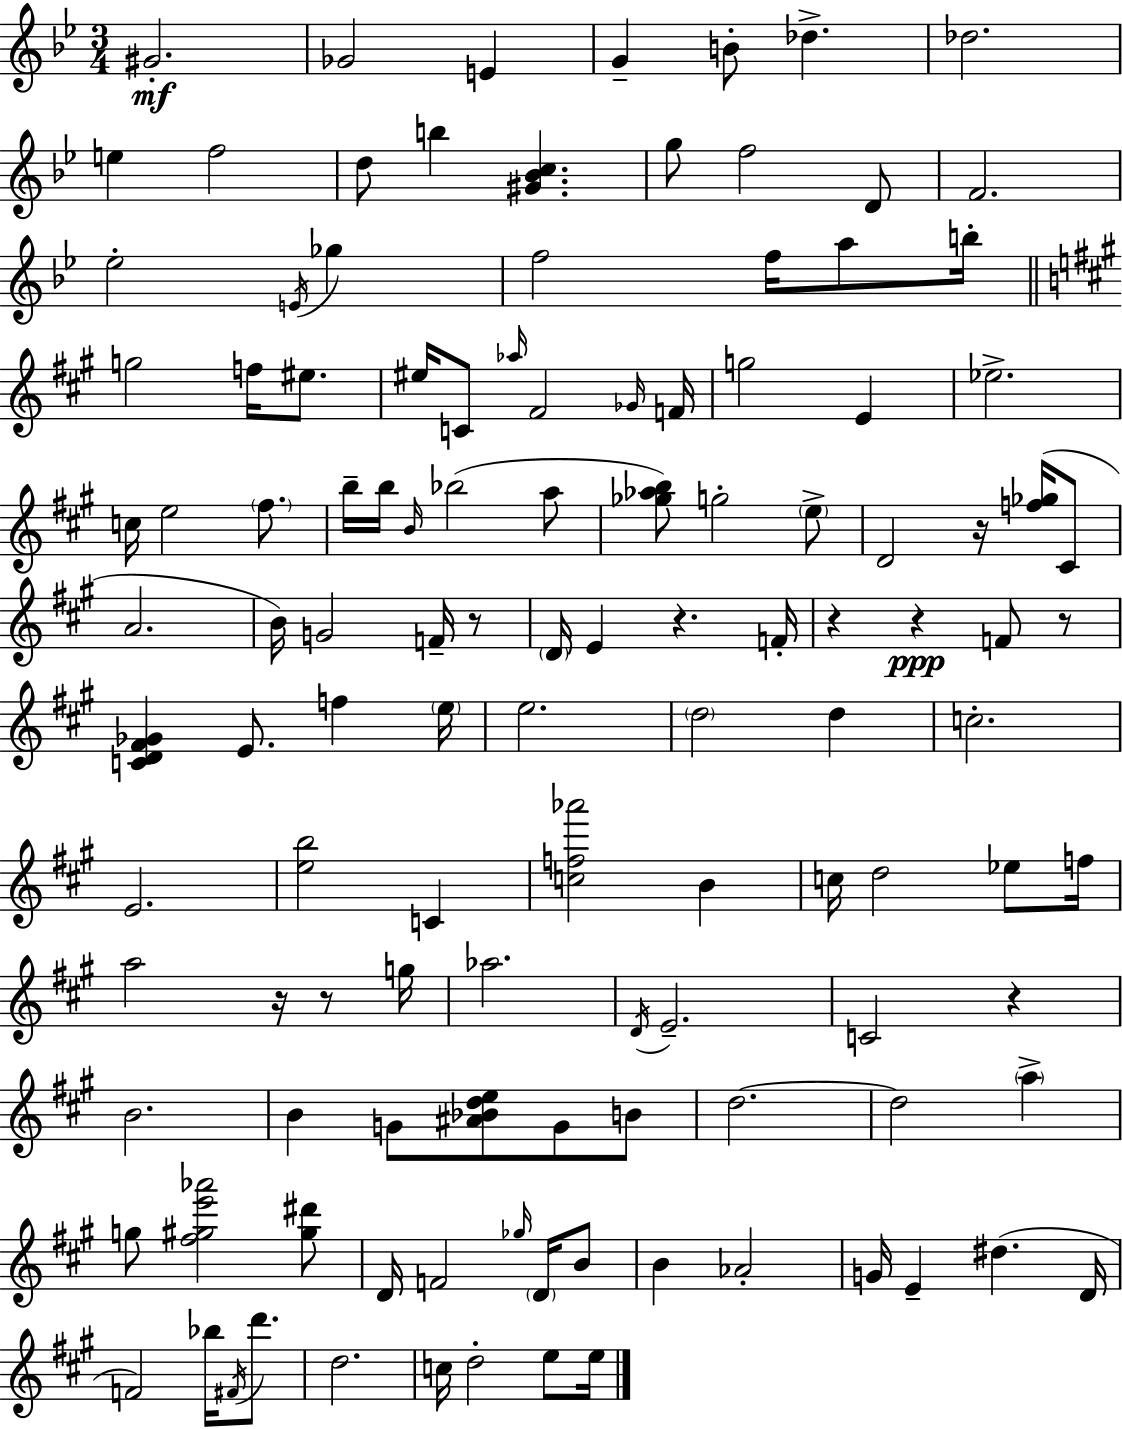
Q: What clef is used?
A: treble